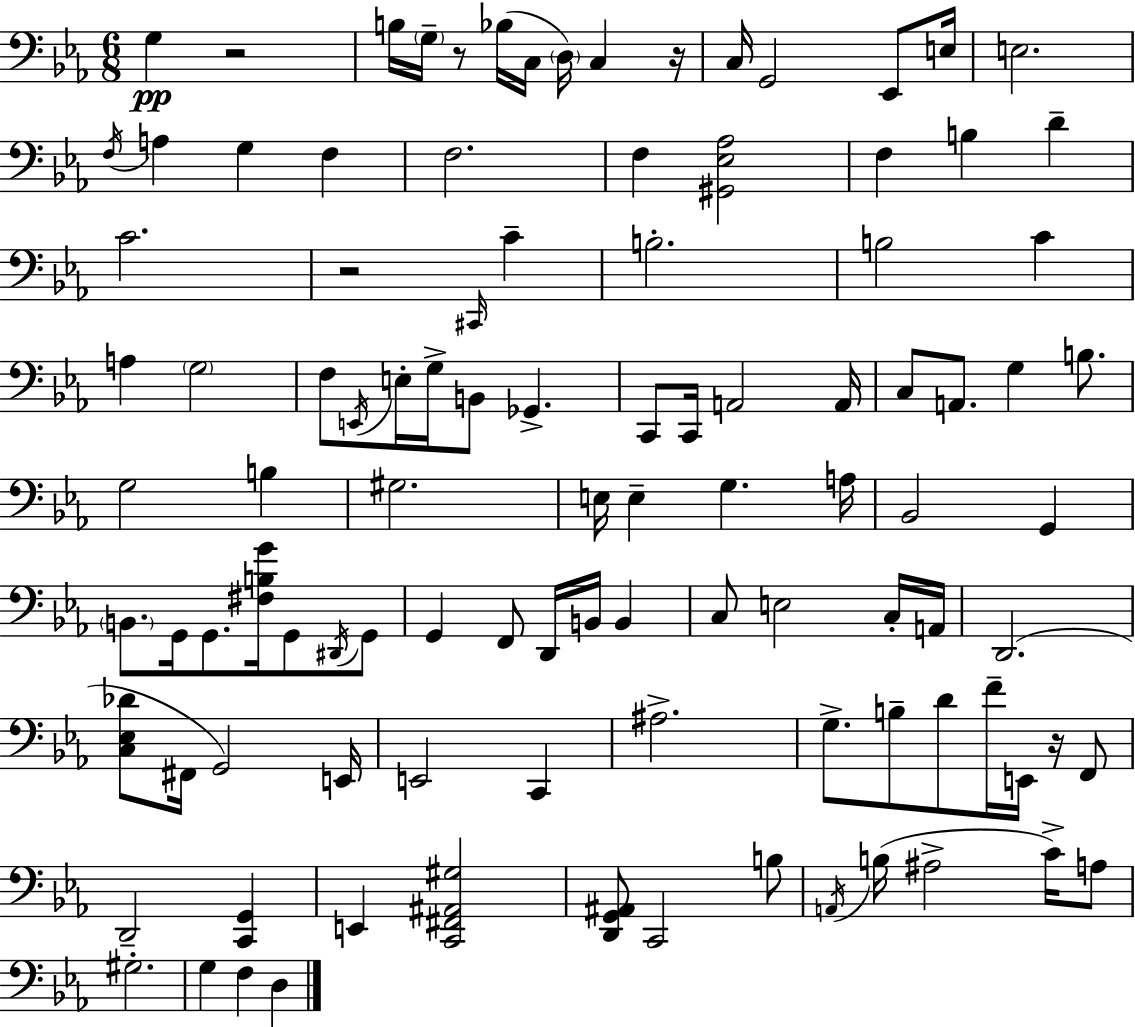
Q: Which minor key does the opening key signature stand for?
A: C minor